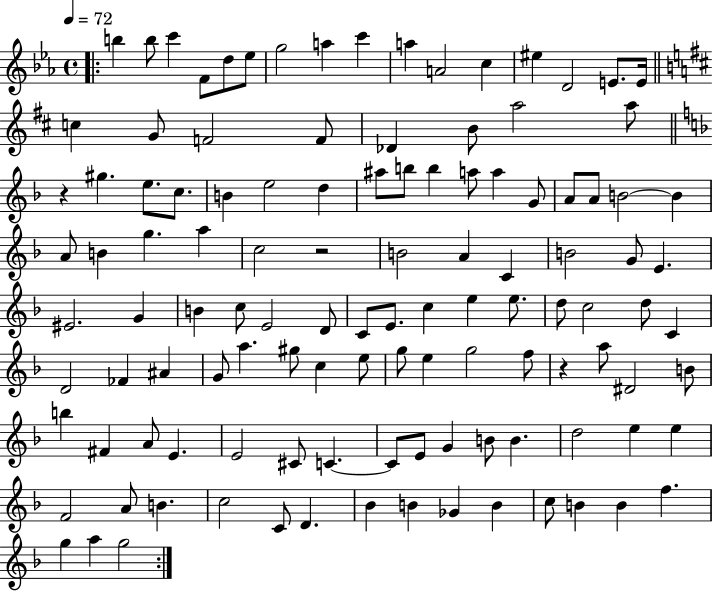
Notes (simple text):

B5/q B5/e C6/q F4/e D5/e Eb5/e G5/h A5/q C6/q A5/q A4/h C5/q E#5/q D4/h E4/e. E4/s C5/q G4/e F4/h F4/e Db4/q B4/e A5/h A5/e R/q G#5/q. E5/e. C5/e. B4/q E5/h D5/q A#5/e B5/e B5/q A5/e A5/q G4/e A4/e A4/e B4/h B4/q A4/e B4/q G5/q. A5/q C5/h R/h B4/h A4/q C4/q B4/h G4/e E4/q. E#4/h. G4/q B4/q C5/e E4/h D4/e C4/e E4/e. C5/q E5/q E5/e. D5/e C5/h D5/e C4/q D4/h Fb4/q A#4/q G4/e A5/q. G#5/e C5/q E5/e G5/e E5/q G5/h F5/e R/q A5/e D#4/h B4/e B5/q F#4/q A4/e E4/q. E4/h C#4/e C4/q. C4/e E4/e G4/q B4/e B4/q. D5/h E5/q E5/q F4/h A4/e B4/q. C5/h C4/e D4/q. Bb4/q B4/q Gb4/q B4/q C5/e B4/q B4/q F5/q. G5/q A5/q G5/h